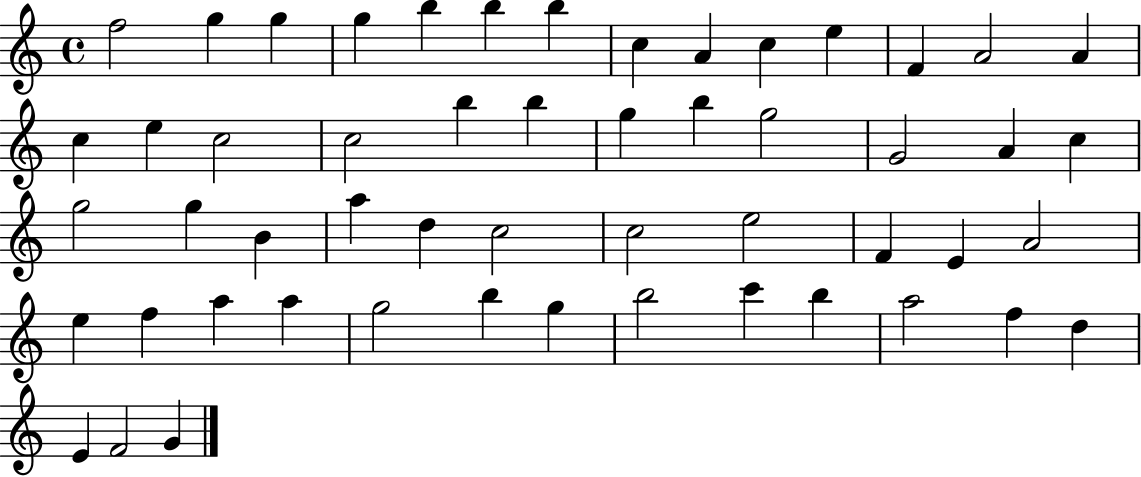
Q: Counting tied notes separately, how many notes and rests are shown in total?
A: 53